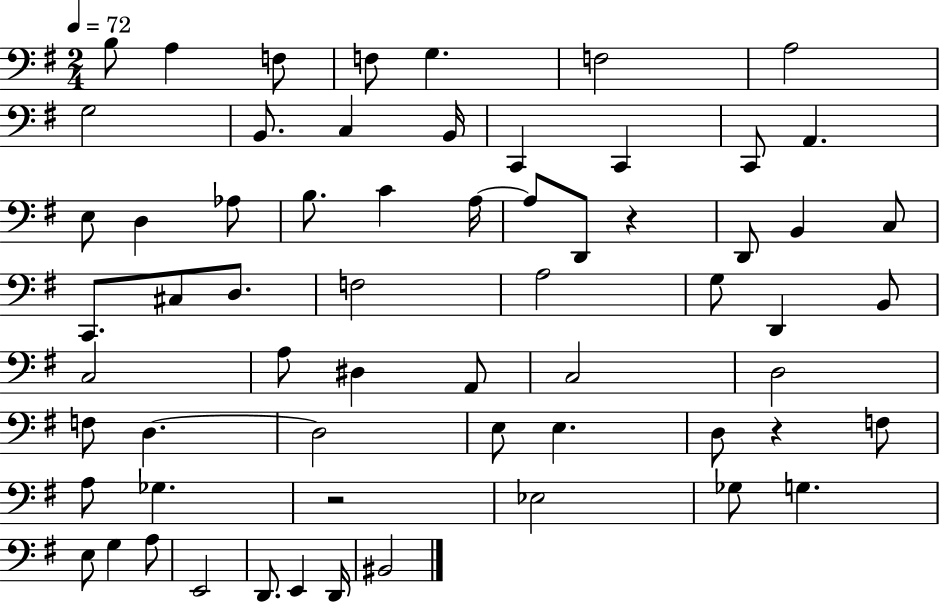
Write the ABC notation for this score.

X:1
T:
M:2/4
L:1/8
Q:1/4=72
K:G clef=bass
B, A,2 =F, | =F, G,3 | =F,4 | A,4 |
G,4 | B,,3/2 C,2 B,,/2 | C,,2 C,,2 | C,, A,,3 |
E, D,2 _A, | B,3/2 C2 A,/2- | A, D,, z2 | D,, B,,2 C, |
C,,3/2 ^C, D,3/2 | =F,4 | A,4 | G, D,,2 B,, |
C,4 | A, ^D,2 A,, | C,4 | D,4 |
=F, D,3- | D,4 | E, E,3 | D, z2 =F, |
A, _G,3 | z4 | _E,4 | _G, =G,3 |
E, G,2 A, | E,,4 | D,,3/2 E,,2 D,,/2 | ^B,,4 |]